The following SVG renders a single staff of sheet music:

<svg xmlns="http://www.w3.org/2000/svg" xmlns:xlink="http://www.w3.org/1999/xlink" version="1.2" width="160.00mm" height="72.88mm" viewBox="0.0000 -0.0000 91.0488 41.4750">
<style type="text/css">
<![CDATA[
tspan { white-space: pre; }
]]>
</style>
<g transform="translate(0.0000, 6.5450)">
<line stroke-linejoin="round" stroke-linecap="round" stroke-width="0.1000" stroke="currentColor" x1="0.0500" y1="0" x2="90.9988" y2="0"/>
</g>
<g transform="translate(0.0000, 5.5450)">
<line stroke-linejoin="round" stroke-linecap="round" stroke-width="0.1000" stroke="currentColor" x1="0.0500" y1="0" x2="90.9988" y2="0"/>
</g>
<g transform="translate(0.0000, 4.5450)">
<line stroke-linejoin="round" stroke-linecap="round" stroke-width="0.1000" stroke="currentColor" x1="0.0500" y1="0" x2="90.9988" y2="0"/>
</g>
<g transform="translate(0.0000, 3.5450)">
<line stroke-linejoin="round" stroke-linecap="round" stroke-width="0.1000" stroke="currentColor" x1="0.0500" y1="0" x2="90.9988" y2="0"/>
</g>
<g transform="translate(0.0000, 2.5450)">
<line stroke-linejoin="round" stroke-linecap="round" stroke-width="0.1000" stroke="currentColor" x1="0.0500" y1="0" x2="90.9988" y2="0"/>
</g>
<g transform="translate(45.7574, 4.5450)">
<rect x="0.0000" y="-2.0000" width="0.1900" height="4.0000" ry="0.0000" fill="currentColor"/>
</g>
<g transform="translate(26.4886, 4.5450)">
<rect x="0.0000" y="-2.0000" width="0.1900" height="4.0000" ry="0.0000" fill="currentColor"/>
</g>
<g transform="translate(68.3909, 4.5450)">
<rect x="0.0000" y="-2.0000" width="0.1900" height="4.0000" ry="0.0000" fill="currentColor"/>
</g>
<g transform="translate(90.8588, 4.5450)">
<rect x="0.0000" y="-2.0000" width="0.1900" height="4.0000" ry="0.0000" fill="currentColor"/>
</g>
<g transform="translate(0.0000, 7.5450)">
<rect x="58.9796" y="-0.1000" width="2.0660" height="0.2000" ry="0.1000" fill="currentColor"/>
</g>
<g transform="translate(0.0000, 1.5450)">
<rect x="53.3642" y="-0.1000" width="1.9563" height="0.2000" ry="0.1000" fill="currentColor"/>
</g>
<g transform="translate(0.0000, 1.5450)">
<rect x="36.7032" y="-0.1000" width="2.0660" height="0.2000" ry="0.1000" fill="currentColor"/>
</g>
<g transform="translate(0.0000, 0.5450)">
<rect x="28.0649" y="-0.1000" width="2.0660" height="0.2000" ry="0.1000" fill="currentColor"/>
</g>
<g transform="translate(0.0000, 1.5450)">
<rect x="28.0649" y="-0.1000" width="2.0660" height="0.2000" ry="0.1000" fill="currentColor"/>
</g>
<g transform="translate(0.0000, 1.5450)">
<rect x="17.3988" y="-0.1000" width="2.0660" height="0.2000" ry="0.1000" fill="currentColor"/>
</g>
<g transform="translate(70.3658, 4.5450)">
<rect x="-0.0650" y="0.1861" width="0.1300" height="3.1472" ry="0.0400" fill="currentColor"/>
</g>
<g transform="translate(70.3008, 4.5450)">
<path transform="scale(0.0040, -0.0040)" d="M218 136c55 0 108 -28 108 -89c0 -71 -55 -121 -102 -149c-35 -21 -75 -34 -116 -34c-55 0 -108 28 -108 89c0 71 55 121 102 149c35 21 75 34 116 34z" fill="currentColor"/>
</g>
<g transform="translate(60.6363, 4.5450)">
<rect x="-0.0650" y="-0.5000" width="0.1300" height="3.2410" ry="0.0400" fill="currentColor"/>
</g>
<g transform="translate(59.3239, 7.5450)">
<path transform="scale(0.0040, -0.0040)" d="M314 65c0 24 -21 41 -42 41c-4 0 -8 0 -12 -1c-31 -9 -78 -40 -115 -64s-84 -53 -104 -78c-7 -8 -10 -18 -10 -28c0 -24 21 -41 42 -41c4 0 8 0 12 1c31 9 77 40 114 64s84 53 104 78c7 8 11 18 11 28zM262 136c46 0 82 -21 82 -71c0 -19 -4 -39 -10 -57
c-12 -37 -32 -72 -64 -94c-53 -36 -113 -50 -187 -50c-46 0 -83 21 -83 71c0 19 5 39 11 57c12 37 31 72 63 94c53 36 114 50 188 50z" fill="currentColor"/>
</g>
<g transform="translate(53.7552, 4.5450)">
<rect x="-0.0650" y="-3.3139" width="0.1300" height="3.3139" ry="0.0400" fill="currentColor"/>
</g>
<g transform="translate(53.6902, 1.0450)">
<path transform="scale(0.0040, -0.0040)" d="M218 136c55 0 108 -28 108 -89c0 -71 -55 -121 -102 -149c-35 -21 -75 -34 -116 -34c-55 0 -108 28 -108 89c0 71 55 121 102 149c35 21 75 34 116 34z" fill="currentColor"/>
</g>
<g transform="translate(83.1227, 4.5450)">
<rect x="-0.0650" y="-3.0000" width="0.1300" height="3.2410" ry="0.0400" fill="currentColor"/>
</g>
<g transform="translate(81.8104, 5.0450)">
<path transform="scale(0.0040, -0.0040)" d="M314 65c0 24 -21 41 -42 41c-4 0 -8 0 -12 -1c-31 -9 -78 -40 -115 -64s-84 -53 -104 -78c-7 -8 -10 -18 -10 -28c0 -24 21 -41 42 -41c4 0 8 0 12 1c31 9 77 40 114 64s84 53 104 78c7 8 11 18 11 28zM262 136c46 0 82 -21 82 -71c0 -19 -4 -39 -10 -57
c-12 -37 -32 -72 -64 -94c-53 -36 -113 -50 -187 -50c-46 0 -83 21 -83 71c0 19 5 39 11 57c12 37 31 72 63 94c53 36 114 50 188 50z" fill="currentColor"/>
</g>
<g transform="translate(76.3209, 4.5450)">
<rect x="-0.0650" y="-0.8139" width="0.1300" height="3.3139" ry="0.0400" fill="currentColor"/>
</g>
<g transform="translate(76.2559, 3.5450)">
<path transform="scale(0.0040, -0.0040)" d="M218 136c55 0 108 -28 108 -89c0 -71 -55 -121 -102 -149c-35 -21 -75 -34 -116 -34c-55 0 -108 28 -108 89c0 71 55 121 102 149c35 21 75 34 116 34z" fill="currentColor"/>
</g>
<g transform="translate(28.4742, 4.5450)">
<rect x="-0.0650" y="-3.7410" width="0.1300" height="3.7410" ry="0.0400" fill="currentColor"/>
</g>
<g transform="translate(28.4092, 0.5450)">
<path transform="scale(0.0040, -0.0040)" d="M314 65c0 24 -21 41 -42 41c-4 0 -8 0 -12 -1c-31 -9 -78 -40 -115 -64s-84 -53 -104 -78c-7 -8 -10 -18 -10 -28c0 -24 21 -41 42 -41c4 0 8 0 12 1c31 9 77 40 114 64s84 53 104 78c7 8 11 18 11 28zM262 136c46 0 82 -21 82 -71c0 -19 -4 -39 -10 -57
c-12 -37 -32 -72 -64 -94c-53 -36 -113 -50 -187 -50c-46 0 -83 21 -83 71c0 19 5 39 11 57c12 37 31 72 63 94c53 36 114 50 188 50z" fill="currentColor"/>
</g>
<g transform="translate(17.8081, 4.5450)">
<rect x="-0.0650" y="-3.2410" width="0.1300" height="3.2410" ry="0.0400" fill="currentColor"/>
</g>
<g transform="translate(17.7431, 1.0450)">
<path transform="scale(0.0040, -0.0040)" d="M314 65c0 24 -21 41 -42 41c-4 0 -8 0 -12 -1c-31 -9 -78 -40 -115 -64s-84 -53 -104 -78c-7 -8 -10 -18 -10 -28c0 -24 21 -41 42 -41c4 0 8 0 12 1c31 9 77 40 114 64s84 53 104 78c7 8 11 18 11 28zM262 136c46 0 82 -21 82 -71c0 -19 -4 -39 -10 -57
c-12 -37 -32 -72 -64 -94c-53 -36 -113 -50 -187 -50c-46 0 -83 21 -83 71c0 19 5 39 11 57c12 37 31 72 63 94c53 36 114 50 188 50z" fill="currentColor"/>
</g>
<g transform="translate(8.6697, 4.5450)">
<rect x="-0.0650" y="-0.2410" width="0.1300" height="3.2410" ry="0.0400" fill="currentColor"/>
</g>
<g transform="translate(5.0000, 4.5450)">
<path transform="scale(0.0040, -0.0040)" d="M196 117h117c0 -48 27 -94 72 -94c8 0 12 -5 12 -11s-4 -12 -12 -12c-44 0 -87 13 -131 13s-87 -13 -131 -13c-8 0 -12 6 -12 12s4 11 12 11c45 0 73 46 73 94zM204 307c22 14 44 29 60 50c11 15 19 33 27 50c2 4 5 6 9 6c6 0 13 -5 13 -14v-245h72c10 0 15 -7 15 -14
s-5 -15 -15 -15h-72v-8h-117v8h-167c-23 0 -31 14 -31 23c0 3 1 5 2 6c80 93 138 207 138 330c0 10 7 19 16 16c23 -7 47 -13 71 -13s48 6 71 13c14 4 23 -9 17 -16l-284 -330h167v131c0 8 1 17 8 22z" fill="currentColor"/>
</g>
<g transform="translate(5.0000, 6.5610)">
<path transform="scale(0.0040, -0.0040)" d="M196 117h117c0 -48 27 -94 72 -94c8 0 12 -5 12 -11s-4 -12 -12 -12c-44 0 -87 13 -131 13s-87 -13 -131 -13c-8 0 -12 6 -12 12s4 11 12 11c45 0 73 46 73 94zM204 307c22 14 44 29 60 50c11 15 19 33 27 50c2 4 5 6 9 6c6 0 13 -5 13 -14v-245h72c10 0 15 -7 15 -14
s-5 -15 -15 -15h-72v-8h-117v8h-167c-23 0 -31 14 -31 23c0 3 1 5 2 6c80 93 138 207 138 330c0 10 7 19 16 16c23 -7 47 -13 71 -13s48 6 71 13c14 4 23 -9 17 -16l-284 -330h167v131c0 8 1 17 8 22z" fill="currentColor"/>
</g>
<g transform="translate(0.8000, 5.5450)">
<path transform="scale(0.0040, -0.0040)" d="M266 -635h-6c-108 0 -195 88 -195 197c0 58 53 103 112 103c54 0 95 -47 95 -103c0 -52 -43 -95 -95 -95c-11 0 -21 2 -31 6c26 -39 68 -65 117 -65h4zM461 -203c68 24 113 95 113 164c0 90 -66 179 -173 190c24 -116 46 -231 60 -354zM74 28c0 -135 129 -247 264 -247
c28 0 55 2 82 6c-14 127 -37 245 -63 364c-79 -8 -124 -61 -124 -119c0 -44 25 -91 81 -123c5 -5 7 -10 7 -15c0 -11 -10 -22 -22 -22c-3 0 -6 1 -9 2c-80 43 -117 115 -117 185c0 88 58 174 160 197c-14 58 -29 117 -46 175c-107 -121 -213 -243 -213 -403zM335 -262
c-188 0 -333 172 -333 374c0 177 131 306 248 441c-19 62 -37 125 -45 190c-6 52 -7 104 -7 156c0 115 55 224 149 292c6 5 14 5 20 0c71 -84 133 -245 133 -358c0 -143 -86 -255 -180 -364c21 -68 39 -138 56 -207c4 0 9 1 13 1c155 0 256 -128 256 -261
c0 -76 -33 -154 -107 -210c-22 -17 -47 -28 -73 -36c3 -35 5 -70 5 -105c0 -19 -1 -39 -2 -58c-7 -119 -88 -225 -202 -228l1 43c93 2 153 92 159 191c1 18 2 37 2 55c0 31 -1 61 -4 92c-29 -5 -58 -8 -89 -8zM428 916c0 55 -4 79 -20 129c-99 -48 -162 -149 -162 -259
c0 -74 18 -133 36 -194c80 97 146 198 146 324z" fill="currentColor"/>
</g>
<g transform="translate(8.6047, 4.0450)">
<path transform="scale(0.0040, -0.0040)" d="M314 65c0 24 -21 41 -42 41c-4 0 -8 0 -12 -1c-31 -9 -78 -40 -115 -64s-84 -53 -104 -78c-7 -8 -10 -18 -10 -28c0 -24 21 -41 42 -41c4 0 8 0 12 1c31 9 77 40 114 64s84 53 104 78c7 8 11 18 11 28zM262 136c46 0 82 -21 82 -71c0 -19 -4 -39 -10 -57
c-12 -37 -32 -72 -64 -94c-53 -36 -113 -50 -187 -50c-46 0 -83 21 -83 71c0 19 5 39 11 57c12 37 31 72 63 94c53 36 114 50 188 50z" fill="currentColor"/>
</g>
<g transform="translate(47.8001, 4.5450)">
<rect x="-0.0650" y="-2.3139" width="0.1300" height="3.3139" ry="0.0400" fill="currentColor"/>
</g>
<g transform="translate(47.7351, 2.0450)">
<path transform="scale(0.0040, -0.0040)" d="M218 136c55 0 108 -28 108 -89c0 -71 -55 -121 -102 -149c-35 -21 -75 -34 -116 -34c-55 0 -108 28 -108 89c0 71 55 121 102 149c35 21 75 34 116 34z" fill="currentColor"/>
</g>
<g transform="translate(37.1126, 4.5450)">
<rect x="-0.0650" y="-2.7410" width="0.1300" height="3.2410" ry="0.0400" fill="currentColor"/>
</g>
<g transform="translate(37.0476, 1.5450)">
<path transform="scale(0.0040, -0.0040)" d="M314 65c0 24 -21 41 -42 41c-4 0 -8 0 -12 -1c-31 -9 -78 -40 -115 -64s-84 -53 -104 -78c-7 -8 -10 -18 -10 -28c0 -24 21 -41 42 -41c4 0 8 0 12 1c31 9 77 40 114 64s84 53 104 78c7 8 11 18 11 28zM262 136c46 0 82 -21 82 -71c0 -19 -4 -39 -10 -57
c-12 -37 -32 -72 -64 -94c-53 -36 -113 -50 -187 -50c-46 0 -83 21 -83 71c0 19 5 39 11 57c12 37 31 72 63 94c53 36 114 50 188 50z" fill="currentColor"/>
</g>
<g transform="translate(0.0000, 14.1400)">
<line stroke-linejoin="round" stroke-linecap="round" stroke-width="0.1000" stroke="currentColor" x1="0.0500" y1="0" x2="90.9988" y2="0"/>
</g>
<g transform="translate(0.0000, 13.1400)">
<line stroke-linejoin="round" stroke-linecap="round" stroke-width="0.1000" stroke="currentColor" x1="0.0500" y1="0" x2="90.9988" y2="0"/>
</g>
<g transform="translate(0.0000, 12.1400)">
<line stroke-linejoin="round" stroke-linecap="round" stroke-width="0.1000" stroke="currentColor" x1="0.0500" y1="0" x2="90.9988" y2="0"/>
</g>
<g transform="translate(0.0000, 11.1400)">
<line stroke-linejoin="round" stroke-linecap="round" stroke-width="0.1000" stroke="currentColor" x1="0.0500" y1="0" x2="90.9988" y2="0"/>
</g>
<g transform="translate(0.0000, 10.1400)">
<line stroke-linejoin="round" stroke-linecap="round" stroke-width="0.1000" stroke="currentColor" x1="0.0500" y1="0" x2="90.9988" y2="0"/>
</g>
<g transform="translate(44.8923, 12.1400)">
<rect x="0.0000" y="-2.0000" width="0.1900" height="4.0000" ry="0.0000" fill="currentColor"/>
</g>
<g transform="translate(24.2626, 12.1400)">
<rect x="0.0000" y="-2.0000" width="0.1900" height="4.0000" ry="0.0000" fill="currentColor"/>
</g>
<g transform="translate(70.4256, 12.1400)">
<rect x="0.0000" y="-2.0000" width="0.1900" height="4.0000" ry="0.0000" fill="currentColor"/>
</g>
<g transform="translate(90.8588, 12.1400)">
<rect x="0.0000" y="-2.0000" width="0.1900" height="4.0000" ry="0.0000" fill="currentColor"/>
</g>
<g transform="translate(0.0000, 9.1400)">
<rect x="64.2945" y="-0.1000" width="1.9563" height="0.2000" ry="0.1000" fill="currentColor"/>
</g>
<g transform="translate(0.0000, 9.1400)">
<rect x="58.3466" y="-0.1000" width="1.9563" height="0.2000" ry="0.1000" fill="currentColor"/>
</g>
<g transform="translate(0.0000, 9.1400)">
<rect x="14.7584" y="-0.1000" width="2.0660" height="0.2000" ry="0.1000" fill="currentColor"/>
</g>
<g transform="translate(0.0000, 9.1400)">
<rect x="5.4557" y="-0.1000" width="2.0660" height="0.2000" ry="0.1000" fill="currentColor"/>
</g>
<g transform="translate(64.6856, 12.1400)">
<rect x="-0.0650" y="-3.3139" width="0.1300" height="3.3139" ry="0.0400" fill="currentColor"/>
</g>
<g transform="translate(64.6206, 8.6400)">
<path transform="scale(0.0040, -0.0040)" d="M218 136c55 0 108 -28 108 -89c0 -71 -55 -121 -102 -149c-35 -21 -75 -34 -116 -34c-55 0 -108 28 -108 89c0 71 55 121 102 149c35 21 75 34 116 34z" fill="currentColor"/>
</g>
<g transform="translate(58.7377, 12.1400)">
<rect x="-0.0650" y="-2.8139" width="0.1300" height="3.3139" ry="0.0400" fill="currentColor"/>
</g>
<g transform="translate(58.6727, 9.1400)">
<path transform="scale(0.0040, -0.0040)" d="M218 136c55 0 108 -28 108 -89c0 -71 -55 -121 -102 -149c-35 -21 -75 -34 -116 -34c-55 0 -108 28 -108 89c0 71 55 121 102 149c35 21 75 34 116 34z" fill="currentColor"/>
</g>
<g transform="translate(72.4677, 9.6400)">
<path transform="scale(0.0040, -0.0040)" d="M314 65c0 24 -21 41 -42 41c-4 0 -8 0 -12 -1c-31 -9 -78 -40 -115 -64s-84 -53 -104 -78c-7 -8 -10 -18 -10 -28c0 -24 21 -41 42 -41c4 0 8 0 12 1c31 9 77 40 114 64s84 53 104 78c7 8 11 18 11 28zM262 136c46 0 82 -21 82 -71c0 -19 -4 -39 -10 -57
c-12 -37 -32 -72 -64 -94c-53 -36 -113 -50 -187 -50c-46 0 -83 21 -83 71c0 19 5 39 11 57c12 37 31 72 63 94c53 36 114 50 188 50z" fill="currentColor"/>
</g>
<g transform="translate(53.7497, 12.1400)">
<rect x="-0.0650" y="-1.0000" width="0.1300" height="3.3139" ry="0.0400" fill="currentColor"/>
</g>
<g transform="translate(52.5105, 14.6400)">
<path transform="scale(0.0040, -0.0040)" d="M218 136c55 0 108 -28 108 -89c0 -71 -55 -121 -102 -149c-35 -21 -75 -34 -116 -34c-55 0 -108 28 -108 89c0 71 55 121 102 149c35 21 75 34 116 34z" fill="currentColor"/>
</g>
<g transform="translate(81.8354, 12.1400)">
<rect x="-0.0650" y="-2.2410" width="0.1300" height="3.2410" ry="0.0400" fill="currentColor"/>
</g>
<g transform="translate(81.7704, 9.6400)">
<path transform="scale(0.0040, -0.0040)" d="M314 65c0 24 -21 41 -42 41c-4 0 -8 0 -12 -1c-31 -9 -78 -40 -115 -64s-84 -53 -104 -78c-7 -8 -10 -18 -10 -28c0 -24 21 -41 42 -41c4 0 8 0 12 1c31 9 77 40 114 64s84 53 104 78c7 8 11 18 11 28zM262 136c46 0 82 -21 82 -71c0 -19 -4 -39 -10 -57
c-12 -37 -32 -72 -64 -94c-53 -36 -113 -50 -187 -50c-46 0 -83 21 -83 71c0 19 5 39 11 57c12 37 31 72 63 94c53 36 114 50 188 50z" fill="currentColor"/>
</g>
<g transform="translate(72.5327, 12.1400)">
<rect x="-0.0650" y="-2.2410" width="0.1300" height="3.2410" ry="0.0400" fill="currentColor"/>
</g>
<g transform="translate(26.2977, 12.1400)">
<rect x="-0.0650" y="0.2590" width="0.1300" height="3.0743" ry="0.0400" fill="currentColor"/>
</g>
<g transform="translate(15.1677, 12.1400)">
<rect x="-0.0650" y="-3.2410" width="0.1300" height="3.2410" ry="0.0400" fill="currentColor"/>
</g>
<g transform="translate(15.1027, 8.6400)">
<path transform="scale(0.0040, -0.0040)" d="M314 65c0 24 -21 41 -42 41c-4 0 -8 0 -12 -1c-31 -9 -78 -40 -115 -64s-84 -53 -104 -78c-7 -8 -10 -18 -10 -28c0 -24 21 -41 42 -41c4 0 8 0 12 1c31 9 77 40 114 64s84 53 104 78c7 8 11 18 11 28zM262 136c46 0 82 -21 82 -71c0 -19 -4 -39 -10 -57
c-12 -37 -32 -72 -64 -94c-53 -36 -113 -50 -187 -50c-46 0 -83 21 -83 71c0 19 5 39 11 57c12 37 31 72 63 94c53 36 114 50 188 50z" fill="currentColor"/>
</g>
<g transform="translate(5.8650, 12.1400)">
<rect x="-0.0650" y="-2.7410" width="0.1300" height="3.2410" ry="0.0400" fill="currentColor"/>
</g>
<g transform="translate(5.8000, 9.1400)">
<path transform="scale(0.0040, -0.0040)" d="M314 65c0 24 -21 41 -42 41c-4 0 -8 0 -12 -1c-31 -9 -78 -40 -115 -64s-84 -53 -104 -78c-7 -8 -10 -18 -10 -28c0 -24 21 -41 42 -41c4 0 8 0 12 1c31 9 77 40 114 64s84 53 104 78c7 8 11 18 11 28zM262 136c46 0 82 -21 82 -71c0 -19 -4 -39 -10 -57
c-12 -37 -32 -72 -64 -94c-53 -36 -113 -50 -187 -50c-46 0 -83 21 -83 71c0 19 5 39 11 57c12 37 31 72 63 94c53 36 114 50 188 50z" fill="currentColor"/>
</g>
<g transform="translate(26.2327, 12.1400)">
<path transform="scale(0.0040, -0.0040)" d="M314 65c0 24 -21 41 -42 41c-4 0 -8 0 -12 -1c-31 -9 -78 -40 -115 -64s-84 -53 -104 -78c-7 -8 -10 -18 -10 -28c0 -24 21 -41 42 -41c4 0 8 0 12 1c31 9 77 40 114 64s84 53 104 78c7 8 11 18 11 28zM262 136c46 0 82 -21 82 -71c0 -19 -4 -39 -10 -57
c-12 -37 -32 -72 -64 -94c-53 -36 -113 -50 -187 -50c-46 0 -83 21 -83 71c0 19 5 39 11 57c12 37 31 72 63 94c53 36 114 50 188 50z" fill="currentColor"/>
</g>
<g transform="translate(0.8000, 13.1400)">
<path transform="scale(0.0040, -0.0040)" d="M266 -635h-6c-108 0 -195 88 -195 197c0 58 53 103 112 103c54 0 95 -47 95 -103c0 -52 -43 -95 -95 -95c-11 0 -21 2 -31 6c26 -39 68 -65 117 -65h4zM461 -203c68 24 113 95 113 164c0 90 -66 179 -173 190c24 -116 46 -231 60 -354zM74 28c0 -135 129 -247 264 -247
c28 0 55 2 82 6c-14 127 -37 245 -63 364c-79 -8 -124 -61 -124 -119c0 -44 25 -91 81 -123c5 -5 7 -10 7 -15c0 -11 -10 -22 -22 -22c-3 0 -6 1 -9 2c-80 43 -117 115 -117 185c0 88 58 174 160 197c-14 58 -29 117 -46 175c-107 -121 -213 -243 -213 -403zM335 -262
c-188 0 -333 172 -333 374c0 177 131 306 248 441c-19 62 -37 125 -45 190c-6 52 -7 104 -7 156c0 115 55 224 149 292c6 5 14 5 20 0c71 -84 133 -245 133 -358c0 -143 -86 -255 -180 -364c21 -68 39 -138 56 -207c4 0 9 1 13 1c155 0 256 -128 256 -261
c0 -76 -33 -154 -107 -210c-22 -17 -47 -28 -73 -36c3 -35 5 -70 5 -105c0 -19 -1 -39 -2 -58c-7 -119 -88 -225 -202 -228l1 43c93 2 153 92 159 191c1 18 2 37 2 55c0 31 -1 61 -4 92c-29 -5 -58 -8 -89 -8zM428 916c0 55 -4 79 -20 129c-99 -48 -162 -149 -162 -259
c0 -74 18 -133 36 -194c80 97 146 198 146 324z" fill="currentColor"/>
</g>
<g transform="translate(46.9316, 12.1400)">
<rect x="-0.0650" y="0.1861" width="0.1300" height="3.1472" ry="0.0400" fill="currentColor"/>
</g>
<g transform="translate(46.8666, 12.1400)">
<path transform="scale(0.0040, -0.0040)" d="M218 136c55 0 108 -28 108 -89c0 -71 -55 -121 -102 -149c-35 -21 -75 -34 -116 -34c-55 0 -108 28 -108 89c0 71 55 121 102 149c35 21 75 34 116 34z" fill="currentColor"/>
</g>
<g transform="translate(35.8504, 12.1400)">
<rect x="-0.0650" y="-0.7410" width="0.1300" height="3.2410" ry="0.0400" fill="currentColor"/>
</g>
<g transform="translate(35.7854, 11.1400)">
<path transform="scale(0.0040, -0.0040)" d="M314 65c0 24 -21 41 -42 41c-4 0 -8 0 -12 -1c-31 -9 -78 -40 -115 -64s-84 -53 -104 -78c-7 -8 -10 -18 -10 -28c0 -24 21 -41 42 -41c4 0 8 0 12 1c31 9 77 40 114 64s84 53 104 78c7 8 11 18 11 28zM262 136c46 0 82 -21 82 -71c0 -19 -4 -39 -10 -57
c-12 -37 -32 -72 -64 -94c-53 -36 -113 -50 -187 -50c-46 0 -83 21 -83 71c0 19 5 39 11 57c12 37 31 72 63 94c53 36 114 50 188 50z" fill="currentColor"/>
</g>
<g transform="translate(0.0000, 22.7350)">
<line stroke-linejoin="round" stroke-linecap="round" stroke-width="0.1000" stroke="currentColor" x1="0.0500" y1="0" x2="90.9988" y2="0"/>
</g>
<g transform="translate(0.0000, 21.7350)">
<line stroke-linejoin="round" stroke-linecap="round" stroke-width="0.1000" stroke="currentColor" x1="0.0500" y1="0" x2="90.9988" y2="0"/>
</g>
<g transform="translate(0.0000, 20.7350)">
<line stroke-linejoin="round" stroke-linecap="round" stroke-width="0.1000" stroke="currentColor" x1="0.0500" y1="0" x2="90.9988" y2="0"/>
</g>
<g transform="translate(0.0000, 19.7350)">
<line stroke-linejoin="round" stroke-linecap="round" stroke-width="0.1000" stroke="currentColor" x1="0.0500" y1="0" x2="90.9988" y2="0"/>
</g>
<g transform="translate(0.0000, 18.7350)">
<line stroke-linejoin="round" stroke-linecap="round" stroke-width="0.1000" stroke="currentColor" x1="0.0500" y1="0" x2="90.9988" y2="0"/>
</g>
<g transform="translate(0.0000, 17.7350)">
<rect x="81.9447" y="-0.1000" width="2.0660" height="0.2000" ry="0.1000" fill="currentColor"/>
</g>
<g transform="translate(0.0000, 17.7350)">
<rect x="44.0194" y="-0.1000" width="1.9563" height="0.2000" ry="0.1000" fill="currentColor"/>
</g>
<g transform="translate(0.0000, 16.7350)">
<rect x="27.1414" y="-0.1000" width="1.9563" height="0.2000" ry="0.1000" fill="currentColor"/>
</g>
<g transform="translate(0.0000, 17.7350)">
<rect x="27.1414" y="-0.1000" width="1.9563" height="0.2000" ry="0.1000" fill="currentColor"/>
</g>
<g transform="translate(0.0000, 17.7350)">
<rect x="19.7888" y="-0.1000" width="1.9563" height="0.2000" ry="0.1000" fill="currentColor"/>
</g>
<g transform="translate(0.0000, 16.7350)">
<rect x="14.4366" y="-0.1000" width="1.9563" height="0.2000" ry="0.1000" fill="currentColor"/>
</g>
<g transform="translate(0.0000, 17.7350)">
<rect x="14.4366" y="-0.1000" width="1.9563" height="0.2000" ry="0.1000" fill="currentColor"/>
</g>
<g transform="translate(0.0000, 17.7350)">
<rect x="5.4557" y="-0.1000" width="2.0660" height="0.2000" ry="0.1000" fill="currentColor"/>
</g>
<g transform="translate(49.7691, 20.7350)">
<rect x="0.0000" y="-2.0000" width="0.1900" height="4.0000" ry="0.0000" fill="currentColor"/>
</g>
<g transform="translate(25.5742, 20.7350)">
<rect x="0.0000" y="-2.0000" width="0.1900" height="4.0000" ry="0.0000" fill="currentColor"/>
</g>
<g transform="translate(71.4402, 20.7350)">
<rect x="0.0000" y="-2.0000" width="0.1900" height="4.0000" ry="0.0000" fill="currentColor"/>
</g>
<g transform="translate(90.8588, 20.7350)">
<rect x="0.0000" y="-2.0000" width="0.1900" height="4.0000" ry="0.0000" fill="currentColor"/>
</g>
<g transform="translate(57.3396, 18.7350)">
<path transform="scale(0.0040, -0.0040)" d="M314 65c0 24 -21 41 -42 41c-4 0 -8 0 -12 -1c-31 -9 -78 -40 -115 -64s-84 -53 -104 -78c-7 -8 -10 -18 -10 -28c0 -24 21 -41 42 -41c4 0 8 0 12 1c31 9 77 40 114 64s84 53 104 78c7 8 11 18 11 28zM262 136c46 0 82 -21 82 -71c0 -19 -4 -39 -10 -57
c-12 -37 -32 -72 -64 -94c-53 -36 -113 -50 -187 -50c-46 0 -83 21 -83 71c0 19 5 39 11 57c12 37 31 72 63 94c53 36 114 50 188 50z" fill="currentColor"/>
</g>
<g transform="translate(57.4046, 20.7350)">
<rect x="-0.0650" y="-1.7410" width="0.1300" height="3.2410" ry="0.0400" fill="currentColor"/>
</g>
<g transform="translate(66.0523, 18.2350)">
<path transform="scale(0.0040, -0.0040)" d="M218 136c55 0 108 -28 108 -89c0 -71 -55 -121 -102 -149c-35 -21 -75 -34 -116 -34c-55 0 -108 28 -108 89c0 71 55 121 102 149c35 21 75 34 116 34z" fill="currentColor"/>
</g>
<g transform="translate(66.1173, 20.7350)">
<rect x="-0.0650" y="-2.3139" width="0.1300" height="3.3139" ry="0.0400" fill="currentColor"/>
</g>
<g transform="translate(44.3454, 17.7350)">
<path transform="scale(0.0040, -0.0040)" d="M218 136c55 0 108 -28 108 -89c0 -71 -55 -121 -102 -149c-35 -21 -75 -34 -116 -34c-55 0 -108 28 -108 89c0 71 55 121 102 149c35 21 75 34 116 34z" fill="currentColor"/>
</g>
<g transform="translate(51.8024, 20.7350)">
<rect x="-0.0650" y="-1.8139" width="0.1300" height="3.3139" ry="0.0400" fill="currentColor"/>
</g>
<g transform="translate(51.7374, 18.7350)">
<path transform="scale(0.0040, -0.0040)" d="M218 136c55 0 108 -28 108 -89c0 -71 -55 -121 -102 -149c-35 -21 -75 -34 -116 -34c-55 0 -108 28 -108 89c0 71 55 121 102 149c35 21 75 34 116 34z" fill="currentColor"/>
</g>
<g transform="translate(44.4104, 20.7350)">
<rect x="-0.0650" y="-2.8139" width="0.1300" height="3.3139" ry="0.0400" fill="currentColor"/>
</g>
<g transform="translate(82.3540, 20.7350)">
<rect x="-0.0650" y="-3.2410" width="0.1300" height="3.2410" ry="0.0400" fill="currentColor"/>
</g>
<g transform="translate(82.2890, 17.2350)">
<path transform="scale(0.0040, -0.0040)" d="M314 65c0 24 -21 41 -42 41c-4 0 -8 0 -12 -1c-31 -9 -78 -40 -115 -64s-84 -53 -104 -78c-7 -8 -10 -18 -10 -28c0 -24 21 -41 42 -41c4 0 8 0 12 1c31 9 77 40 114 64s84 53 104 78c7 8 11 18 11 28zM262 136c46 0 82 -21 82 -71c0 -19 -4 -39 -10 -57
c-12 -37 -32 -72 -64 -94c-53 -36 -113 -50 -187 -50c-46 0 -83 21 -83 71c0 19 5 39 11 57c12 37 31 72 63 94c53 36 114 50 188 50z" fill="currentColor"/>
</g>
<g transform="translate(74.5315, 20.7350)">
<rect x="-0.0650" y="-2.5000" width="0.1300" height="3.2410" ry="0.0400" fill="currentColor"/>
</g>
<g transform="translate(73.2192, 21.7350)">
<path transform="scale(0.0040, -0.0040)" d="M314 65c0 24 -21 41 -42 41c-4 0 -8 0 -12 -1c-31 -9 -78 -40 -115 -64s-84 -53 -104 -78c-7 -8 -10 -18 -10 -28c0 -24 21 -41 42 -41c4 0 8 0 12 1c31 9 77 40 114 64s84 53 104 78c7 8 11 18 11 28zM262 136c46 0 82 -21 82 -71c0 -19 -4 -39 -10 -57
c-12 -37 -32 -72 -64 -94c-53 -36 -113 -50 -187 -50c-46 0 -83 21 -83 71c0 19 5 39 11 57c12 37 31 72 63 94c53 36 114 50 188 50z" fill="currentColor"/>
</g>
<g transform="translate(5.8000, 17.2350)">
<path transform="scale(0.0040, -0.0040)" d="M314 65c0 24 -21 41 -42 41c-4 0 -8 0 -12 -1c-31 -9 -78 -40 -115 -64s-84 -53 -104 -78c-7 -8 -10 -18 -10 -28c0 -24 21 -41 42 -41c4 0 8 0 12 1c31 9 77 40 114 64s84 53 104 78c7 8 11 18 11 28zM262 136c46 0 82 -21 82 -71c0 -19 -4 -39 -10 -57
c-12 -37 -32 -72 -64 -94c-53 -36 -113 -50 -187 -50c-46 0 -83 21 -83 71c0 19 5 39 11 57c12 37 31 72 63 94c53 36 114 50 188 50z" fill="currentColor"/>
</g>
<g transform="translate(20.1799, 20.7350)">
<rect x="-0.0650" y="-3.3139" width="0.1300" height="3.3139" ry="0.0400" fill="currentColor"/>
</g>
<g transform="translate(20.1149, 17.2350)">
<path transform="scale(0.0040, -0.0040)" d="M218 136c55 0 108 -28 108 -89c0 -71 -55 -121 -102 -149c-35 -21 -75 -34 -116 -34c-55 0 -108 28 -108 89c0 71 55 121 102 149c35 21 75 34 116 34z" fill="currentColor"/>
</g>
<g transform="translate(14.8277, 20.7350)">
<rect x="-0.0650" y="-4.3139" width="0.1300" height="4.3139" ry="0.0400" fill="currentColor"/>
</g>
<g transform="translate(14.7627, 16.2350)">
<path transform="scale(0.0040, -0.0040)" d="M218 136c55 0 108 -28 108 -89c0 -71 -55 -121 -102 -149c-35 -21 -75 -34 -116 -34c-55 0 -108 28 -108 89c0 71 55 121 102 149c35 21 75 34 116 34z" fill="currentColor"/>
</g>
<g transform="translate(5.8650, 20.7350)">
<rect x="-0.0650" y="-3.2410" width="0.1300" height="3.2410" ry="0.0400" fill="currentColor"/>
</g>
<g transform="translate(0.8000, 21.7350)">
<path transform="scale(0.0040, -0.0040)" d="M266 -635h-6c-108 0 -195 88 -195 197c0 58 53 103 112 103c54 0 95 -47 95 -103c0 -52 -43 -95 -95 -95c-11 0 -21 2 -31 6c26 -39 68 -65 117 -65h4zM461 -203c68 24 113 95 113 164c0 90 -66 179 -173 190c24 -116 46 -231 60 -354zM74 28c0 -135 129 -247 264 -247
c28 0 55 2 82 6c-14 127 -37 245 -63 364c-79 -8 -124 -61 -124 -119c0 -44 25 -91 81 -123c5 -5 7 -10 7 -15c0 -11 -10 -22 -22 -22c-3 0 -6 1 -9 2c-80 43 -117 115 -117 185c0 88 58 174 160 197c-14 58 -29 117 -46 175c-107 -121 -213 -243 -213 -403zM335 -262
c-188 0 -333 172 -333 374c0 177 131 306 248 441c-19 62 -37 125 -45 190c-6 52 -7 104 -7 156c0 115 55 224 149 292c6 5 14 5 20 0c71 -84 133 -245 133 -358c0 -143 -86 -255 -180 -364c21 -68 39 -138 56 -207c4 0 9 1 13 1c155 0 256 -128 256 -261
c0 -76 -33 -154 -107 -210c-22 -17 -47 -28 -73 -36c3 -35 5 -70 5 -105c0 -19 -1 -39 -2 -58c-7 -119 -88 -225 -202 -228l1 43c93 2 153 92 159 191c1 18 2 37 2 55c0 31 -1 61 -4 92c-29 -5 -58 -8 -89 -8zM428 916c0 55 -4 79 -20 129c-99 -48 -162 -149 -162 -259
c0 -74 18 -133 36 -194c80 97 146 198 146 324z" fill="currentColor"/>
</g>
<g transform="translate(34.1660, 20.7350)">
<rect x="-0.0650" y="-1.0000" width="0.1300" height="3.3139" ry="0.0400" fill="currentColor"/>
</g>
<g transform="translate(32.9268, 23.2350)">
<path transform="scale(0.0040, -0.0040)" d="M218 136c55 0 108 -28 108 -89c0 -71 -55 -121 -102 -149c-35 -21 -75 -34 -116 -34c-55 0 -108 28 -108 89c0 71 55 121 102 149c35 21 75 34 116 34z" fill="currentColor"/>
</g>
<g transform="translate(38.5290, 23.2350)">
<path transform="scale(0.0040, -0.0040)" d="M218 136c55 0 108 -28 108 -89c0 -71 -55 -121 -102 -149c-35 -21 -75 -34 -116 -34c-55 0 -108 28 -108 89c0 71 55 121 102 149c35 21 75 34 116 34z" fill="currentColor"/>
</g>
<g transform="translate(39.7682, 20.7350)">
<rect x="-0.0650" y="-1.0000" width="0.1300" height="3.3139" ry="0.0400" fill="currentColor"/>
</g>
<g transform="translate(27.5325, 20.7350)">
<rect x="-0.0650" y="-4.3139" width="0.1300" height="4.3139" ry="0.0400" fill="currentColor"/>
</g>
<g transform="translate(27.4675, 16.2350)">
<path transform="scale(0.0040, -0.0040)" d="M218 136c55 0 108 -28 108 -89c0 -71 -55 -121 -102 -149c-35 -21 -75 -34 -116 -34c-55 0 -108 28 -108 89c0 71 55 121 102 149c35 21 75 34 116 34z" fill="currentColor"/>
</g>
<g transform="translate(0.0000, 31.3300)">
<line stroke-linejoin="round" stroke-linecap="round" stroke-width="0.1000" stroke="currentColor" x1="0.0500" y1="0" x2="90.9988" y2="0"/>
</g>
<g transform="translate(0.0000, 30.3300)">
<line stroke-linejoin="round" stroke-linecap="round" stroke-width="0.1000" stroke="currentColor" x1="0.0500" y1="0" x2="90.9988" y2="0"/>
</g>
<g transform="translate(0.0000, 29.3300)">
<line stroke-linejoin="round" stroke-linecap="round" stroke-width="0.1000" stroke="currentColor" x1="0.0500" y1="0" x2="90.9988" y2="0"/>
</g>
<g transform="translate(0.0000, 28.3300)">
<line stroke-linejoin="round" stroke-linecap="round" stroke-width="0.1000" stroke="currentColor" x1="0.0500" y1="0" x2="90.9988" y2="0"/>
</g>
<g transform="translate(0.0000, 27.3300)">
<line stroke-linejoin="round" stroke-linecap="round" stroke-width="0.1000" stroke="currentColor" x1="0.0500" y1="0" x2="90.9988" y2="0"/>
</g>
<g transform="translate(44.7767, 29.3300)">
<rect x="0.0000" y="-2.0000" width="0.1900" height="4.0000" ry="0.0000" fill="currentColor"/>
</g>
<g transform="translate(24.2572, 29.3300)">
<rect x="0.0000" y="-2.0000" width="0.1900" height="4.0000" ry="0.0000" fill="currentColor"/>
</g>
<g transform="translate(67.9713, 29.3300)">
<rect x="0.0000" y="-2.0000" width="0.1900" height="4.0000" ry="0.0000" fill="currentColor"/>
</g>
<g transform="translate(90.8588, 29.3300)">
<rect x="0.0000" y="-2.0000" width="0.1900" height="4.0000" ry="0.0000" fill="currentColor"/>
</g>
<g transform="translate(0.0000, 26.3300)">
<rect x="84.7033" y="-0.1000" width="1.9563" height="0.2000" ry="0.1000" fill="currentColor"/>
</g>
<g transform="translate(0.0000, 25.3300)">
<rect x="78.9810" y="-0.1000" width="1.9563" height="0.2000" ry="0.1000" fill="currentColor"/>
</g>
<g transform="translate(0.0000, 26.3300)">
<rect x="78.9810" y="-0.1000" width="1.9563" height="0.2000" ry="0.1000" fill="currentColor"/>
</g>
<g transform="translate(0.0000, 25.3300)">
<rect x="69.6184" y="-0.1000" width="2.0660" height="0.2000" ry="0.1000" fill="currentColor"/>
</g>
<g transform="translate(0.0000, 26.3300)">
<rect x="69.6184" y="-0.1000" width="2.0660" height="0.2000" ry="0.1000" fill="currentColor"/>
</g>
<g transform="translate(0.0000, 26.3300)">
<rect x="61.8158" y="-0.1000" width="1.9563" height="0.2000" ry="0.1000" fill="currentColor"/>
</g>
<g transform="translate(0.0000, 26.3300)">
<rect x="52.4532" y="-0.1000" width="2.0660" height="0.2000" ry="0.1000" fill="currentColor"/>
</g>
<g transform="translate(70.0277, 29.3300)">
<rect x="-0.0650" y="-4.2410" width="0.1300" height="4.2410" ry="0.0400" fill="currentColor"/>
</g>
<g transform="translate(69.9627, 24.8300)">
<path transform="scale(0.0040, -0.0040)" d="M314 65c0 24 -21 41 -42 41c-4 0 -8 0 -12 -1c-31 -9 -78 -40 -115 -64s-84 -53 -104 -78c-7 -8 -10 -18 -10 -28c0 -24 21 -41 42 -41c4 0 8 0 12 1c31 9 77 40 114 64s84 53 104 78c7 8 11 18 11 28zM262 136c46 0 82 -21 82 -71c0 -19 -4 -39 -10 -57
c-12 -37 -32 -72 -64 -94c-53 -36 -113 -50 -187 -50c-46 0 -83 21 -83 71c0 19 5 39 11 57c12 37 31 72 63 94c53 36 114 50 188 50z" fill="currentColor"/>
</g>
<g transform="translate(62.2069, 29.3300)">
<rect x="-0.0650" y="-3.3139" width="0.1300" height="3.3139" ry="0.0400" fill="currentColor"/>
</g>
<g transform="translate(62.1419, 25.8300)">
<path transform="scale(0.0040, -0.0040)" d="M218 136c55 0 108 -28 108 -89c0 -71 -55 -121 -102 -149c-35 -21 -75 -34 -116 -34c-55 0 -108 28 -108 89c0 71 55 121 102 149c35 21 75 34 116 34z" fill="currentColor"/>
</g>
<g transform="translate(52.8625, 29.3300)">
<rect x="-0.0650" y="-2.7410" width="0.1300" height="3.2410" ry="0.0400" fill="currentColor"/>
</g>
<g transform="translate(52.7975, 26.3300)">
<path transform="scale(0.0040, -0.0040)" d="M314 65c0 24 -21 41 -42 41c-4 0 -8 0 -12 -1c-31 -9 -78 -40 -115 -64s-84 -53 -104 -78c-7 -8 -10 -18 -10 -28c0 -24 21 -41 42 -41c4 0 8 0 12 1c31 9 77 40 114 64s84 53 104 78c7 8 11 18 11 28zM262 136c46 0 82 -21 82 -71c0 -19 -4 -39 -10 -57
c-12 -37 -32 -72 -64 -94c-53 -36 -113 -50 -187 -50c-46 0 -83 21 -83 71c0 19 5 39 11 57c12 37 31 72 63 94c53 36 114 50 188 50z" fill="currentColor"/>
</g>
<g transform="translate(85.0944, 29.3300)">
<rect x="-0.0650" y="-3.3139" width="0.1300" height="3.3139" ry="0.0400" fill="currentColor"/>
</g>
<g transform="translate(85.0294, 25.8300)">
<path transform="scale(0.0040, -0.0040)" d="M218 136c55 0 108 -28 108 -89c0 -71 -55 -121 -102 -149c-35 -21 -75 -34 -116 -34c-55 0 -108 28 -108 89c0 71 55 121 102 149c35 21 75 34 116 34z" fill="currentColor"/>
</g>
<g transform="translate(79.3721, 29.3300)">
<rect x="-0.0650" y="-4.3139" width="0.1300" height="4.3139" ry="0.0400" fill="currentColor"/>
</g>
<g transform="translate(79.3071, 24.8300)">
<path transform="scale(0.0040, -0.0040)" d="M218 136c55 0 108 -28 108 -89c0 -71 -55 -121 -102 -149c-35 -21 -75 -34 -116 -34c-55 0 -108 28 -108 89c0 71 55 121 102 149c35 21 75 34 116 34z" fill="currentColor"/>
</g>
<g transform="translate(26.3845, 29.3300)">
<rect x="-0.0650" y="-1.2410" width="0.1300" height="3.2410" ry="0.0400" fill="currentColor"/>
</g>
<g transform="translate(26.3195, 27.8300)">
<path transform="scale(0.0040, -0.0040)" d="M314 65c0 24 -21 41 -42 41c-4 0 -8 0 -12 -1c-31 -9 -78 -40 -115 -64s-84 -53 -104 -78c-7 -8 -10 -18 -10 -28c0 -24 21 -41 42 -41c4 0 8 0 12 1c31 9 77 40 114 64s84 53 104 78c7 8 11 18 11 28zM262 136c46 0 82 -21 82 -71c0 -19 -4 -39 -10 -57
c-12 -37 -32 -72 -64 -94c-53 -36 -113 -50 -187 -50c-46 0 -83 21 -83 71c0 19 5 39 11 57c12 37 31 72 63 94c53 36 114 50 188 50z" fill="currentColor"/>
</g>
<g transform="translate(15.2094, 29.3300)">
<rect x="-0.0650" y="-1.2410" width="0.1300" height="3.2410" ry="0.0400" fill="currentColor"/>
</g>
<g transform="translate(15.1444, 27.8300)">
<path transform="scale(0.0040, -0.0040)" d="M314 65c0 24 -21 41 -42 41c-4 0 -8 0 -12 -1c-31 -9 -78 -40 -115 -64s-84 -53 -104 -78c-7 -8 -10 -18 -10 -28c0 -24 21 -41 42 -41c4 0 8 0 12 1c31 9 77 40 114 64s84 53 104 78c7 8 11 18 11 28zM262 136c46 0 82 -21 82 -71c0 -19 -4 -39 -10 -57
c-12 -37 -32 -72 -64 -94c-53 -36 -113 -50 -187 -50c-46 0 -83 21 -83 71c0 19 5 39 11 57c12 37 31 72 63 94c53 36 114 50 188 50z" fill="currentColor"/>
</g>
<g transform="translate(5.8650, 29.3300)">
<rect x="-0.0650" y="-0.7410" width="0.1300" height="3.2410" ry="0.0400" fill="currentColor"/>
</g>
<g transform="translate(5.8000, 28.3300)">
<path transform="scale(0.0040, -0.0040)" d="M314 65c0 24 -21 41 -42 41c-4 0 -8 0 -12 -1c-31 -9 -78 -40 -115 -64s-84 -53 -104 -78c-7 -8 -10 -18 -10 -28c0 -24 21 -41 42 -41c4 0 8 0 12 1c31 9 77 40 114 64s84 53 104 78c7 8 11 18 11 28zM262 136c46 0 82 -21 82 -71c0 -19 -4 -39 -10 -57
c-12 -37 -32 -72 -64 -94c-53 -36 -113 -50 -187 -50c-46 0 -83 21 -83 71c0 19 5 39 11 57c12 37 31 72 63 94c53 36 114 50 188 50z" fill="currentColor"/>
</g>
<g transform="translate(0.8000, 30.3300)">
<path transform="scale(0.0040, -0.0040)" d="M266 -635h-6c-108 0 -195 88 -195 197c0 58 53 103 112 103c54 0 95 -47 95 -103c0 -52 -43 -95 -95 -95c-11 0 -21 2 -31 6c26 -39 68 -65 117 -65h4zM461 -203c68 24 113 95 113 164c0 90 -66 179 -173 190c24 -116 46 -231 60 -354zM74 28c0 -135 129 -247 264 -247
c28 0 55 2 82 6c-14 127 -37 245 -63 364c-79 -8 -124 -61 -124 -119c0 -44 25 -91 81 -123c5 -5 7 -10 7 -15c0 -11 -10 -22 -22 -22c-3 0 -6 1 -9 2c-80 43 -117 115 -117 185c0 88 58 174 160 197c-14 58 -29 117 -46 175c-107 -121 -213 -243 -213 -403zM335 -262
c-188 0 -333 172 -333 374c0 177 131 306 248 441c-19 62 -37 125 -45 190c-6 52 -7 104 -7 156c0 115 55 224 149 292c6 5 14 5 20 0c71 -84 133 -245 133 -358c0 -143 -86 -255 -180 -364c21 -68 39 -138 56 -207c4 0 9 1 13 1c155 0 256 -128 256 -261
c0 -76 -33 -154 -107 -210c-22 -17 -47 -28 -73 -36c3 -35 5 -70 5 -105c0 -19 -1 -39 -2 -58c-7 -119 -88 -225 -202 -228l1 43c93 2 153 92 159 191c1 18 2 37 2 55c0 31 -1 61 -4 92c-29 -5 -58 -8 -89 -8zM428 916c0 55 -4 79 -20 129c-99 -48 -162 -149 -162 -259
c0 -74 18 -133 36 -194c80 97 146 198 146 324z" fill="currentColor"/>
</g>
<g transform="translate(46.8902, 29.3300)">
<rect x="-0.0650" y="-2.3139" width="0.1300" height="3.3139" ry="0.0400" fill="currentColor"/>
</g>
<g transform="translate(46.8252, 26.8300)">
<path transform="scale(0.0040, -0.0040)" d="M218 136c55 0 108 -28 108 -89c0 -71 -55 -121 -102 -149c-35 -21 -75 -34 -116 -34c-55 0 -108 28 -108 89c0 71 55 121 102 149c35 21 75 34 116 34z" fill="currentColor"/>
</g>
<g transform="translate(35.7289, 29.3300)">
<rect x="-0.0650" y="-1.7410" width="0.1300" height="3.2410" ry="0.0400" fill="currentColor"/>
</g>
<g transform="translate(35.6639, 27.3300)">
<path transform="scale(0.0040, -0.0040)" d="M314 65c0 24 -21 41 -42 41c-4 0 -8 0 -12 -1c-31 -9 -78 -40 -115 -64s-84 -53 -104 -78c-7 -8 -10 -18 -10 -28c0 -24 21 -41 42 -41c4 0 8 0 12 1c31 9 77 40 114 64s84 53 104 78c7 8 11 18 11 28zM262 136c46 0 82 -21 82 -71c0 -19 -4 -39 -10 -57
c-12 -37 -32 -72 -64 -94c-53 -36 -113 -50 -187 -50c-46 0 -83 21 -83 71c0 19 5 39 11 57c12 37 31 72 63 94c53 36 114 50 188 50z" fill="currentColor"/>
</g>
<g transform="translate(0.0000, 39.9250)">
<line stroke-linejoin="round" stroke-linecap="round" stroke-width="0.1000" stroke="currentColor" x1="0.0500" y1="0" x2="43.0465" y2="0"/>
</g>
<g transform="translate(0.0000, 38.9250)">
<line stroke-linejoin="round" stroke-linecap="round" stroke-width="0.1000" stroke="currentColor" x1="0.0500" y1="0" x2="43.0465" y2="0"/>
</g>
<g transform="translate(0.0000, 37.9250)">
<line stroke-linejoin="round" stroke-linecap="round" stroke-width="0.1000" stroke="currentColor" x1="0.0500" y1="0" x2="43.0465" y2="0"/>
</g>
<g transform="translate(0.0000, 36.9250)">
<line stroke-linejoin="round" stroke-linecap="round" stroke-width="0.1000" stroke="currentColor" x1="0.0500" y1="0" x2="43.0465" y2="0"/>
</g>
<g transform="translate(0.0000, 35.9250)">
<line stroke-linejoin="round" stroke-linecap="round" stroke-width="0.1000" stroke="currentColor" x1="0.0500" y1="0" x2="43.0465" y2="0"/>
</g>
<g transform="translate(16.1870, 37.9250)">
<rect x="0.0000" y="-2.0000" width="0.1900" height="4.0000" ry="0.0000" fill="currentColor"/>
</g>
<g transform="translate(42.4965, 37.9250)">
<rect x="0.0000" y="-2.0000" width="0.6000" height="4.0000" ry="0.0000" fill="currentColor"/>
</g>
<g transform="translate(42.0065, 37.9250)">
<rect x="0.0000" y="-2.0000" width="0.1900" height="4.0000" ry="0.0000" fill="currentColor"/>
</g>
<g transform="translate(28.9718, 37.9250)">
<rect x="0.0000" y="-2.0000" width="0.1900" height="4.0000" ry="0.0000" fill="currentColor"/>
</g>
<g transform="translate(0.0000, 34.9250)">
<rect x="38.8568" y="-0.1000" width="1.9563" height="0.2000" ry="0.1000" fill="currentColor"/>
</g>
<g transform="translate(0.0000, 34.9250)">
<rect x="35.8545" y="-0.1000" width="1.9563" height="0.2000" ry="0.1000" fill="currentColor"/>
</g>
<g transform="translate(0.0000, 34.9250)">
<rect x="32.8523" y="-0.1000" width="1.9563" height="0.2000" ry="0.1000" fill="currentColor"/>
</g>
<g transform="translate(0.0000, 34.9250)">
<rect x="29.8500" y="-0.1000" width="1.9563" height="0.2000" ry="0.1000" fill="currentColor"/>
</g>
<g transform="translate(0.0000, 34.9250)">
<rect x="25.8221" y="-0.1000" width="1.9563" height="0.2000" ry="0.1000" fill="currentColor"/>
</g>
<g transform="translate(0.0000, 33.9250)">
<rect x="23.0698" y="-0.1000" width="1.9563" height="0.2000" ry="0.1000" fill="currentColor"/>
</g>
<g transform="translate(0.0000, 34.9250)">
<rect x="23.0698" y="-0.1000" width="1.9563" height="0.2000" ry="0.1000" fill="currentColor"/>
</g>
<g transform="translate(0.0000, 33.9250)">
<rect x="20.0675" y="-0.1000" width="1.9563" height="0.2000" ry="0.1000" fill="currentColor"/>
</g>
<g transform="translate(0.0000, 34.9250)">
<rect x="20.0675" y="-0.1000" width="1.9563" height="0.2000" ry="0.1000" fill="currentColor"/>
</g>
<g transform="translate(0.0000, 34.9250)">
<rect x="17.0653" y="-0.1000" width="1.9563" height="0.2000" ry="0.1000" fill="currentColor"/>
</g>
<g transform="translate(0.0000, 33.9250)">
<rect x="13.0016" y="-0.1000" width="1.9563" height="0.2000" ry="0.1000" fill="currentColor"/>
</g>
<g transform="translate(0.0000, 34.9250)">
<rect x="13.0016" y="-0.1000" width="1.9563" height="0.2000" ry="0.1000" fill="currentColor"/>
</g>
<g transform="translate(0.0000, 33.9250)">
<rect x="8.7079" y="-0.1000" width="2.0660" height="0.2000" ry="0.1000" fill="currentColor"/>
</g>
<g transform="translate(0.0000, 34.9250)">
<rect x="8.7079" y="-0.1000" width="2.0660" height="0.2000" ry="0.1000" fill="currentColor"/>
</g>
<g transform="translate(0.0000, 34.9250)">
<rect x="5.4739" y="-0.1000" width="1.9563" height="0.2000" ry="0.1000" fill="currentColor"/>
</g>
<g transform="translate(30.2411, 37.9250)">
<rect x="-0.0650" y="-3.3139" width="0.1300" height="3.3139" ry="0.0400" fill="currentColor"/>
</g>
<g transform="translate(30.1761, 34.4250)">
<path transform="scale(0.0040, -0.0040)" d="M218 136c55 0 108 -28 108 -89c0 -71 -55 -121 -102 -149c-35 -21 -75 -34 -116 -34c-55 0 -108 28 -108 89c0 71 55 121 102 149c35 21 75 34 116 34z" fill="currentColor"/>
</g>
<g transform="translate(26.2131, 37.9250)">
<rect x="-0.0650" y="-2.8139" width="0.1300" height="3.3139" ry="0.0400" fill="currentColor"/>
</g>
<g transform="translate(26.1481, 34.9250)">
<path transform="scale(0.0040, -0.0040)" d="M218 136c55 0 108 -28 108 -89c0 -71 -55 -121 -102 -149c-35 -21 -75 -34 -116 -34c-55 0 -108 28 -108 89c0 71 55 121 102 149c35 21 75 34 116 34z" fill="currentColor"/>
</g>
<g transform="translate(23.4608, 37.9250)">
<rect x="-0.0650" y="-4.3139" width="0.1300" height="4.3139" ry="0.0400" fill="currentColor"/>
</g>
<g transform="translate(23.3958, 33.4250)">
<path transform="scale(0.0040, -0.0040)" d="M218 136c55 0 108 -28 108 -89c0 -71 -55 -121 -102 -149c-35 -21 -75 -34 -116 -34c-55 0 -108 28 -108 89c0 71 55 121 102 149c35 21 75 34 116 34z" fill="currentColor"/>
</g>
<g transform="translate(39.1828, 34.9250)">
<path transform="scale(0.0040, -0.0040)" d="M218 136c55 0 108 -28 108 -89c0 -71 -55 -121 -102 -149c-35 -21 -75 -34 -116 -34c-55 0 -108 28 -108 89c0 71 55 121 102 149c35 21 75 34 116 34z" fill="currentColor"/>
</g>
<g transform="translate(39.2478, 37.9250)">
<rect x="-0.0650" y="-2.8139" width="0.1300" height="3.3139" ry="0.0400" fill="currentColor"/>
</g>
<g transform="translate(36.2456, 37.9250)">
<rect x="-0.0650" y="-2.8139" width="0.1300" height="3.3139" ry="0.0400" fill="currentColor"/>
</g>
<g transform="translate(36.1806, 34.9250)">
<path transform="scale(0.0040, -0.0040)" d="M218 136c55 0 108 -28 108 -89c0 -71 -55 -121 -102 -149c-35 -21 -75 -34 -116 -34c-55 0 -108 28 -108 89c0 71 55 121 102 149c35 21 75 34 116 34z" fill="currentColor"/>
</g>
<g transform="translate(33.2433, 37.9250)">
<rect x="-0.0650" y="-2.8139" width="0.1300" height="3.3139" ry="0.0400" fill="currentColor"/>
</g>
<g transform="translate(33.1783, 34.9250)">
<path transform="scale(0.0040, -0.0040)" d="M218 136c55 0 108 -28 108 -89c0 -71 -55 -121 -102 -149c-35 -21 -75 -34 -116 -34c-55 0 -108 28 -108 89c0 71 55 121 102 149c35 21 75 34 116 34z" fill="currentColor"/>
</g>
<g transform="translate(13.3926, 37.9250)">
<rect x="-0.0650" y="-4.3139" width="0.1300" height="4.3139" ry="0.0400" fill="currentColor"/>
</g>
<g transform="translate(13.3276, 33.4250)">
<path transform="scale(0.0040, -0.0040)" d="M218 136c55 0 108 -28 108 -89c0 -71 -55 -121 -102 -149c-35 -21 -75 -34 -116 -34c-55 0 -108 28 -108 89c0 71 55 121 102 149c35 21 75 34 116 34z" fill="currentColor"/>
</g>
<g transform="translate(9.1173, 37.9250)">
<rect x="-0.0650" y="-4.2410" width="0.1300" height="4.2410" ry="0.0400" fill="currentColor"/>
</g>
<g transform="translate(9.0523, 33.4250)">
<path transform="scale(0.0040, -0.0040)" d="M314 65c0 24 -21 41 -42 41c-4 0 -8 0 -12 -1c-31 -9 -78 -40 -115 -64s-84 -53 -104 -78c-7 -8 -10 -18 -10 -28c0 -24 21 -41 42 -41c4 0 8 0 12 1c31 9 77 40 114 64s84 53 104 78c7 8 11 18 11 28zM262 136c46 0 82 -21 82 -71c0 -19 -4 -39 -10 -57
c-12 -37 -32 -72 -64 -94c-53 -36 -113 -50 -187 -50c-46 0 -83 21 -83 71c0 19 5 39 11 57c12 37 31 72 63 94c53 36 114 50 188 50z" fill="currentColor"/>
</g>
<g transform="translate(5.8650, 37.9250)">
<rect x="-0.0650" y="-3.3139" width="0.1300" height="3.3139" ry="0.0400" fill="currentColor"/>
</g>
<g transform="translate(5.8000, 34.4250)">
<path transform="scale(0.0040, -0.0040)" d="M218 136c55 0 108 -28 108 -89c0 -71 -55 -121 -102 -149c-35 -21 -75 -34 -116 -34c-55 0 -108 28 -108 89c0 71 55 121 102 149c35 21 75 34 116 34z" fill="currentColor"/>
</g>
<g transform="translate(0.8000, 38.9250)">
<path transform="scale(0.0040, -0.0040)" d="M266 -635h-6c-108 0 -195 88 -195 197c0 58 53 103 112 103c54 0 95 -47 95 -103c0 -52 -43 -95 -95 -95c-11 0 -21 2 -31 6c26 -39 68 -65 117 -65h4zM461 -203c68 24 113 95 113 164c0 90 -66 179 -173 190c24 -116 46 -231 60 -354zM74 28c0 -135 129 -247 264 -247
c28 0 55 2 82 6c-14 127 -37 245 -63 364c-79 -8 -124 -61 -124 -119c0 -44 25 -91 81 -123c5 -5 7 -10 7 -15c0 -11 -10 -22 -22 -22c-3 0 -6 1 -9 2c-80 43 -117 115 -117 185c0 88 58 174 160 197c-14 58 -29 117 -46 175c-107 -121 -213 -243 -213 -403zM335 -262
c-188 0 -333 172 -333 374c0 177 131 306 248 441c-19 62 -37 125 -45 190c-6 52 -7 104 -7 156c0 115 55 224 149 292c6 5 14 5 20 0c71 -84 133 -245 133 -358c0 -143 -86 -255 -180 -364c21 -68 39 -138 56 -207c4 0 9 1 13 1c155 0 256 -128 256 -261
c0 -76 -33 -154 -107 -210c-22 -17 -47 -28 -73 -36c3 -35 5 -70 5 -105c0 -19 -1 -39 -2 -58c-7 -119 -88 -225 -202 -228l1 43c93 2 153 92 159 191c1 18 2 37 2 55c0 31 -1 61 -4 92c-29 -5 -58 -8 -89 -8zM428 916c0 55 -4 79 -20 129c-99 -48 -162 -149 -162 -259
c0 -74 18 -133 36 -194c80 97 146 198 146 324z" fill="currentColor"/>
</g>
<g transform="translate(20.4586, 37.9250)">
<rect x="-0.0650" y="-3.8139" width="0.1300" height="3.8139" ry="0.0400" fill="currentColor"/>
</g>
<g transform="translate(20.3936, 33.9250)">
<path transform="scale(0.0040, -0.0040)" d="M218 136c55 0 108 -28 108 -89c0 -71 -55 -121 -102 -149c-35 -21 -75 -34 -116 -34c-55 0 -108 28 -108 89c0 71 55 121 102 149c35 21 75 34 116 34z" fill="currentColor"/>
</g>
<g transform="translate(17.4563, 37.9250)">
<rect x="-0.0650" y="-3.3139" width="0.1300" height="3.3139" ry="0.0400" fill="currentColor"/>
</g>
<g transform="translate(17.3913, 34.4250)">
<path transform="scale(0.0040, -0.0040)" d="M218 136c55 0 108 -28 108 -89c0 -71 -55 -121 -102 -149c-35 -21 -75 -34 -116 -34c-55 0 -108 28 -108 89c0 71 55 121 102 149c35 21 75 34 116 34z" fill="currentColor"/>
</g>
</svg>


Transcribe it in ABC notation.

X:1
T:
M:4/4
L:1/8
K:C
c4 b4 | c'4 a4 | g2 b2 C4 | B2 d2 A4 |
a4 b4 | B4 d4 | B2 D2 a2 b2 | g4 g4 |
b4 d'2 b2 | d'2 D2 D2 a2 | f2 f4 g2 | G4 b4 |
d4 e4 | e4 f4 | g2 a4 b2 | d'4 d'2 b2 |
b2 d'4 d'2 | b2 c'2 d'2 a2 | b2 a2 a2 a2 |]